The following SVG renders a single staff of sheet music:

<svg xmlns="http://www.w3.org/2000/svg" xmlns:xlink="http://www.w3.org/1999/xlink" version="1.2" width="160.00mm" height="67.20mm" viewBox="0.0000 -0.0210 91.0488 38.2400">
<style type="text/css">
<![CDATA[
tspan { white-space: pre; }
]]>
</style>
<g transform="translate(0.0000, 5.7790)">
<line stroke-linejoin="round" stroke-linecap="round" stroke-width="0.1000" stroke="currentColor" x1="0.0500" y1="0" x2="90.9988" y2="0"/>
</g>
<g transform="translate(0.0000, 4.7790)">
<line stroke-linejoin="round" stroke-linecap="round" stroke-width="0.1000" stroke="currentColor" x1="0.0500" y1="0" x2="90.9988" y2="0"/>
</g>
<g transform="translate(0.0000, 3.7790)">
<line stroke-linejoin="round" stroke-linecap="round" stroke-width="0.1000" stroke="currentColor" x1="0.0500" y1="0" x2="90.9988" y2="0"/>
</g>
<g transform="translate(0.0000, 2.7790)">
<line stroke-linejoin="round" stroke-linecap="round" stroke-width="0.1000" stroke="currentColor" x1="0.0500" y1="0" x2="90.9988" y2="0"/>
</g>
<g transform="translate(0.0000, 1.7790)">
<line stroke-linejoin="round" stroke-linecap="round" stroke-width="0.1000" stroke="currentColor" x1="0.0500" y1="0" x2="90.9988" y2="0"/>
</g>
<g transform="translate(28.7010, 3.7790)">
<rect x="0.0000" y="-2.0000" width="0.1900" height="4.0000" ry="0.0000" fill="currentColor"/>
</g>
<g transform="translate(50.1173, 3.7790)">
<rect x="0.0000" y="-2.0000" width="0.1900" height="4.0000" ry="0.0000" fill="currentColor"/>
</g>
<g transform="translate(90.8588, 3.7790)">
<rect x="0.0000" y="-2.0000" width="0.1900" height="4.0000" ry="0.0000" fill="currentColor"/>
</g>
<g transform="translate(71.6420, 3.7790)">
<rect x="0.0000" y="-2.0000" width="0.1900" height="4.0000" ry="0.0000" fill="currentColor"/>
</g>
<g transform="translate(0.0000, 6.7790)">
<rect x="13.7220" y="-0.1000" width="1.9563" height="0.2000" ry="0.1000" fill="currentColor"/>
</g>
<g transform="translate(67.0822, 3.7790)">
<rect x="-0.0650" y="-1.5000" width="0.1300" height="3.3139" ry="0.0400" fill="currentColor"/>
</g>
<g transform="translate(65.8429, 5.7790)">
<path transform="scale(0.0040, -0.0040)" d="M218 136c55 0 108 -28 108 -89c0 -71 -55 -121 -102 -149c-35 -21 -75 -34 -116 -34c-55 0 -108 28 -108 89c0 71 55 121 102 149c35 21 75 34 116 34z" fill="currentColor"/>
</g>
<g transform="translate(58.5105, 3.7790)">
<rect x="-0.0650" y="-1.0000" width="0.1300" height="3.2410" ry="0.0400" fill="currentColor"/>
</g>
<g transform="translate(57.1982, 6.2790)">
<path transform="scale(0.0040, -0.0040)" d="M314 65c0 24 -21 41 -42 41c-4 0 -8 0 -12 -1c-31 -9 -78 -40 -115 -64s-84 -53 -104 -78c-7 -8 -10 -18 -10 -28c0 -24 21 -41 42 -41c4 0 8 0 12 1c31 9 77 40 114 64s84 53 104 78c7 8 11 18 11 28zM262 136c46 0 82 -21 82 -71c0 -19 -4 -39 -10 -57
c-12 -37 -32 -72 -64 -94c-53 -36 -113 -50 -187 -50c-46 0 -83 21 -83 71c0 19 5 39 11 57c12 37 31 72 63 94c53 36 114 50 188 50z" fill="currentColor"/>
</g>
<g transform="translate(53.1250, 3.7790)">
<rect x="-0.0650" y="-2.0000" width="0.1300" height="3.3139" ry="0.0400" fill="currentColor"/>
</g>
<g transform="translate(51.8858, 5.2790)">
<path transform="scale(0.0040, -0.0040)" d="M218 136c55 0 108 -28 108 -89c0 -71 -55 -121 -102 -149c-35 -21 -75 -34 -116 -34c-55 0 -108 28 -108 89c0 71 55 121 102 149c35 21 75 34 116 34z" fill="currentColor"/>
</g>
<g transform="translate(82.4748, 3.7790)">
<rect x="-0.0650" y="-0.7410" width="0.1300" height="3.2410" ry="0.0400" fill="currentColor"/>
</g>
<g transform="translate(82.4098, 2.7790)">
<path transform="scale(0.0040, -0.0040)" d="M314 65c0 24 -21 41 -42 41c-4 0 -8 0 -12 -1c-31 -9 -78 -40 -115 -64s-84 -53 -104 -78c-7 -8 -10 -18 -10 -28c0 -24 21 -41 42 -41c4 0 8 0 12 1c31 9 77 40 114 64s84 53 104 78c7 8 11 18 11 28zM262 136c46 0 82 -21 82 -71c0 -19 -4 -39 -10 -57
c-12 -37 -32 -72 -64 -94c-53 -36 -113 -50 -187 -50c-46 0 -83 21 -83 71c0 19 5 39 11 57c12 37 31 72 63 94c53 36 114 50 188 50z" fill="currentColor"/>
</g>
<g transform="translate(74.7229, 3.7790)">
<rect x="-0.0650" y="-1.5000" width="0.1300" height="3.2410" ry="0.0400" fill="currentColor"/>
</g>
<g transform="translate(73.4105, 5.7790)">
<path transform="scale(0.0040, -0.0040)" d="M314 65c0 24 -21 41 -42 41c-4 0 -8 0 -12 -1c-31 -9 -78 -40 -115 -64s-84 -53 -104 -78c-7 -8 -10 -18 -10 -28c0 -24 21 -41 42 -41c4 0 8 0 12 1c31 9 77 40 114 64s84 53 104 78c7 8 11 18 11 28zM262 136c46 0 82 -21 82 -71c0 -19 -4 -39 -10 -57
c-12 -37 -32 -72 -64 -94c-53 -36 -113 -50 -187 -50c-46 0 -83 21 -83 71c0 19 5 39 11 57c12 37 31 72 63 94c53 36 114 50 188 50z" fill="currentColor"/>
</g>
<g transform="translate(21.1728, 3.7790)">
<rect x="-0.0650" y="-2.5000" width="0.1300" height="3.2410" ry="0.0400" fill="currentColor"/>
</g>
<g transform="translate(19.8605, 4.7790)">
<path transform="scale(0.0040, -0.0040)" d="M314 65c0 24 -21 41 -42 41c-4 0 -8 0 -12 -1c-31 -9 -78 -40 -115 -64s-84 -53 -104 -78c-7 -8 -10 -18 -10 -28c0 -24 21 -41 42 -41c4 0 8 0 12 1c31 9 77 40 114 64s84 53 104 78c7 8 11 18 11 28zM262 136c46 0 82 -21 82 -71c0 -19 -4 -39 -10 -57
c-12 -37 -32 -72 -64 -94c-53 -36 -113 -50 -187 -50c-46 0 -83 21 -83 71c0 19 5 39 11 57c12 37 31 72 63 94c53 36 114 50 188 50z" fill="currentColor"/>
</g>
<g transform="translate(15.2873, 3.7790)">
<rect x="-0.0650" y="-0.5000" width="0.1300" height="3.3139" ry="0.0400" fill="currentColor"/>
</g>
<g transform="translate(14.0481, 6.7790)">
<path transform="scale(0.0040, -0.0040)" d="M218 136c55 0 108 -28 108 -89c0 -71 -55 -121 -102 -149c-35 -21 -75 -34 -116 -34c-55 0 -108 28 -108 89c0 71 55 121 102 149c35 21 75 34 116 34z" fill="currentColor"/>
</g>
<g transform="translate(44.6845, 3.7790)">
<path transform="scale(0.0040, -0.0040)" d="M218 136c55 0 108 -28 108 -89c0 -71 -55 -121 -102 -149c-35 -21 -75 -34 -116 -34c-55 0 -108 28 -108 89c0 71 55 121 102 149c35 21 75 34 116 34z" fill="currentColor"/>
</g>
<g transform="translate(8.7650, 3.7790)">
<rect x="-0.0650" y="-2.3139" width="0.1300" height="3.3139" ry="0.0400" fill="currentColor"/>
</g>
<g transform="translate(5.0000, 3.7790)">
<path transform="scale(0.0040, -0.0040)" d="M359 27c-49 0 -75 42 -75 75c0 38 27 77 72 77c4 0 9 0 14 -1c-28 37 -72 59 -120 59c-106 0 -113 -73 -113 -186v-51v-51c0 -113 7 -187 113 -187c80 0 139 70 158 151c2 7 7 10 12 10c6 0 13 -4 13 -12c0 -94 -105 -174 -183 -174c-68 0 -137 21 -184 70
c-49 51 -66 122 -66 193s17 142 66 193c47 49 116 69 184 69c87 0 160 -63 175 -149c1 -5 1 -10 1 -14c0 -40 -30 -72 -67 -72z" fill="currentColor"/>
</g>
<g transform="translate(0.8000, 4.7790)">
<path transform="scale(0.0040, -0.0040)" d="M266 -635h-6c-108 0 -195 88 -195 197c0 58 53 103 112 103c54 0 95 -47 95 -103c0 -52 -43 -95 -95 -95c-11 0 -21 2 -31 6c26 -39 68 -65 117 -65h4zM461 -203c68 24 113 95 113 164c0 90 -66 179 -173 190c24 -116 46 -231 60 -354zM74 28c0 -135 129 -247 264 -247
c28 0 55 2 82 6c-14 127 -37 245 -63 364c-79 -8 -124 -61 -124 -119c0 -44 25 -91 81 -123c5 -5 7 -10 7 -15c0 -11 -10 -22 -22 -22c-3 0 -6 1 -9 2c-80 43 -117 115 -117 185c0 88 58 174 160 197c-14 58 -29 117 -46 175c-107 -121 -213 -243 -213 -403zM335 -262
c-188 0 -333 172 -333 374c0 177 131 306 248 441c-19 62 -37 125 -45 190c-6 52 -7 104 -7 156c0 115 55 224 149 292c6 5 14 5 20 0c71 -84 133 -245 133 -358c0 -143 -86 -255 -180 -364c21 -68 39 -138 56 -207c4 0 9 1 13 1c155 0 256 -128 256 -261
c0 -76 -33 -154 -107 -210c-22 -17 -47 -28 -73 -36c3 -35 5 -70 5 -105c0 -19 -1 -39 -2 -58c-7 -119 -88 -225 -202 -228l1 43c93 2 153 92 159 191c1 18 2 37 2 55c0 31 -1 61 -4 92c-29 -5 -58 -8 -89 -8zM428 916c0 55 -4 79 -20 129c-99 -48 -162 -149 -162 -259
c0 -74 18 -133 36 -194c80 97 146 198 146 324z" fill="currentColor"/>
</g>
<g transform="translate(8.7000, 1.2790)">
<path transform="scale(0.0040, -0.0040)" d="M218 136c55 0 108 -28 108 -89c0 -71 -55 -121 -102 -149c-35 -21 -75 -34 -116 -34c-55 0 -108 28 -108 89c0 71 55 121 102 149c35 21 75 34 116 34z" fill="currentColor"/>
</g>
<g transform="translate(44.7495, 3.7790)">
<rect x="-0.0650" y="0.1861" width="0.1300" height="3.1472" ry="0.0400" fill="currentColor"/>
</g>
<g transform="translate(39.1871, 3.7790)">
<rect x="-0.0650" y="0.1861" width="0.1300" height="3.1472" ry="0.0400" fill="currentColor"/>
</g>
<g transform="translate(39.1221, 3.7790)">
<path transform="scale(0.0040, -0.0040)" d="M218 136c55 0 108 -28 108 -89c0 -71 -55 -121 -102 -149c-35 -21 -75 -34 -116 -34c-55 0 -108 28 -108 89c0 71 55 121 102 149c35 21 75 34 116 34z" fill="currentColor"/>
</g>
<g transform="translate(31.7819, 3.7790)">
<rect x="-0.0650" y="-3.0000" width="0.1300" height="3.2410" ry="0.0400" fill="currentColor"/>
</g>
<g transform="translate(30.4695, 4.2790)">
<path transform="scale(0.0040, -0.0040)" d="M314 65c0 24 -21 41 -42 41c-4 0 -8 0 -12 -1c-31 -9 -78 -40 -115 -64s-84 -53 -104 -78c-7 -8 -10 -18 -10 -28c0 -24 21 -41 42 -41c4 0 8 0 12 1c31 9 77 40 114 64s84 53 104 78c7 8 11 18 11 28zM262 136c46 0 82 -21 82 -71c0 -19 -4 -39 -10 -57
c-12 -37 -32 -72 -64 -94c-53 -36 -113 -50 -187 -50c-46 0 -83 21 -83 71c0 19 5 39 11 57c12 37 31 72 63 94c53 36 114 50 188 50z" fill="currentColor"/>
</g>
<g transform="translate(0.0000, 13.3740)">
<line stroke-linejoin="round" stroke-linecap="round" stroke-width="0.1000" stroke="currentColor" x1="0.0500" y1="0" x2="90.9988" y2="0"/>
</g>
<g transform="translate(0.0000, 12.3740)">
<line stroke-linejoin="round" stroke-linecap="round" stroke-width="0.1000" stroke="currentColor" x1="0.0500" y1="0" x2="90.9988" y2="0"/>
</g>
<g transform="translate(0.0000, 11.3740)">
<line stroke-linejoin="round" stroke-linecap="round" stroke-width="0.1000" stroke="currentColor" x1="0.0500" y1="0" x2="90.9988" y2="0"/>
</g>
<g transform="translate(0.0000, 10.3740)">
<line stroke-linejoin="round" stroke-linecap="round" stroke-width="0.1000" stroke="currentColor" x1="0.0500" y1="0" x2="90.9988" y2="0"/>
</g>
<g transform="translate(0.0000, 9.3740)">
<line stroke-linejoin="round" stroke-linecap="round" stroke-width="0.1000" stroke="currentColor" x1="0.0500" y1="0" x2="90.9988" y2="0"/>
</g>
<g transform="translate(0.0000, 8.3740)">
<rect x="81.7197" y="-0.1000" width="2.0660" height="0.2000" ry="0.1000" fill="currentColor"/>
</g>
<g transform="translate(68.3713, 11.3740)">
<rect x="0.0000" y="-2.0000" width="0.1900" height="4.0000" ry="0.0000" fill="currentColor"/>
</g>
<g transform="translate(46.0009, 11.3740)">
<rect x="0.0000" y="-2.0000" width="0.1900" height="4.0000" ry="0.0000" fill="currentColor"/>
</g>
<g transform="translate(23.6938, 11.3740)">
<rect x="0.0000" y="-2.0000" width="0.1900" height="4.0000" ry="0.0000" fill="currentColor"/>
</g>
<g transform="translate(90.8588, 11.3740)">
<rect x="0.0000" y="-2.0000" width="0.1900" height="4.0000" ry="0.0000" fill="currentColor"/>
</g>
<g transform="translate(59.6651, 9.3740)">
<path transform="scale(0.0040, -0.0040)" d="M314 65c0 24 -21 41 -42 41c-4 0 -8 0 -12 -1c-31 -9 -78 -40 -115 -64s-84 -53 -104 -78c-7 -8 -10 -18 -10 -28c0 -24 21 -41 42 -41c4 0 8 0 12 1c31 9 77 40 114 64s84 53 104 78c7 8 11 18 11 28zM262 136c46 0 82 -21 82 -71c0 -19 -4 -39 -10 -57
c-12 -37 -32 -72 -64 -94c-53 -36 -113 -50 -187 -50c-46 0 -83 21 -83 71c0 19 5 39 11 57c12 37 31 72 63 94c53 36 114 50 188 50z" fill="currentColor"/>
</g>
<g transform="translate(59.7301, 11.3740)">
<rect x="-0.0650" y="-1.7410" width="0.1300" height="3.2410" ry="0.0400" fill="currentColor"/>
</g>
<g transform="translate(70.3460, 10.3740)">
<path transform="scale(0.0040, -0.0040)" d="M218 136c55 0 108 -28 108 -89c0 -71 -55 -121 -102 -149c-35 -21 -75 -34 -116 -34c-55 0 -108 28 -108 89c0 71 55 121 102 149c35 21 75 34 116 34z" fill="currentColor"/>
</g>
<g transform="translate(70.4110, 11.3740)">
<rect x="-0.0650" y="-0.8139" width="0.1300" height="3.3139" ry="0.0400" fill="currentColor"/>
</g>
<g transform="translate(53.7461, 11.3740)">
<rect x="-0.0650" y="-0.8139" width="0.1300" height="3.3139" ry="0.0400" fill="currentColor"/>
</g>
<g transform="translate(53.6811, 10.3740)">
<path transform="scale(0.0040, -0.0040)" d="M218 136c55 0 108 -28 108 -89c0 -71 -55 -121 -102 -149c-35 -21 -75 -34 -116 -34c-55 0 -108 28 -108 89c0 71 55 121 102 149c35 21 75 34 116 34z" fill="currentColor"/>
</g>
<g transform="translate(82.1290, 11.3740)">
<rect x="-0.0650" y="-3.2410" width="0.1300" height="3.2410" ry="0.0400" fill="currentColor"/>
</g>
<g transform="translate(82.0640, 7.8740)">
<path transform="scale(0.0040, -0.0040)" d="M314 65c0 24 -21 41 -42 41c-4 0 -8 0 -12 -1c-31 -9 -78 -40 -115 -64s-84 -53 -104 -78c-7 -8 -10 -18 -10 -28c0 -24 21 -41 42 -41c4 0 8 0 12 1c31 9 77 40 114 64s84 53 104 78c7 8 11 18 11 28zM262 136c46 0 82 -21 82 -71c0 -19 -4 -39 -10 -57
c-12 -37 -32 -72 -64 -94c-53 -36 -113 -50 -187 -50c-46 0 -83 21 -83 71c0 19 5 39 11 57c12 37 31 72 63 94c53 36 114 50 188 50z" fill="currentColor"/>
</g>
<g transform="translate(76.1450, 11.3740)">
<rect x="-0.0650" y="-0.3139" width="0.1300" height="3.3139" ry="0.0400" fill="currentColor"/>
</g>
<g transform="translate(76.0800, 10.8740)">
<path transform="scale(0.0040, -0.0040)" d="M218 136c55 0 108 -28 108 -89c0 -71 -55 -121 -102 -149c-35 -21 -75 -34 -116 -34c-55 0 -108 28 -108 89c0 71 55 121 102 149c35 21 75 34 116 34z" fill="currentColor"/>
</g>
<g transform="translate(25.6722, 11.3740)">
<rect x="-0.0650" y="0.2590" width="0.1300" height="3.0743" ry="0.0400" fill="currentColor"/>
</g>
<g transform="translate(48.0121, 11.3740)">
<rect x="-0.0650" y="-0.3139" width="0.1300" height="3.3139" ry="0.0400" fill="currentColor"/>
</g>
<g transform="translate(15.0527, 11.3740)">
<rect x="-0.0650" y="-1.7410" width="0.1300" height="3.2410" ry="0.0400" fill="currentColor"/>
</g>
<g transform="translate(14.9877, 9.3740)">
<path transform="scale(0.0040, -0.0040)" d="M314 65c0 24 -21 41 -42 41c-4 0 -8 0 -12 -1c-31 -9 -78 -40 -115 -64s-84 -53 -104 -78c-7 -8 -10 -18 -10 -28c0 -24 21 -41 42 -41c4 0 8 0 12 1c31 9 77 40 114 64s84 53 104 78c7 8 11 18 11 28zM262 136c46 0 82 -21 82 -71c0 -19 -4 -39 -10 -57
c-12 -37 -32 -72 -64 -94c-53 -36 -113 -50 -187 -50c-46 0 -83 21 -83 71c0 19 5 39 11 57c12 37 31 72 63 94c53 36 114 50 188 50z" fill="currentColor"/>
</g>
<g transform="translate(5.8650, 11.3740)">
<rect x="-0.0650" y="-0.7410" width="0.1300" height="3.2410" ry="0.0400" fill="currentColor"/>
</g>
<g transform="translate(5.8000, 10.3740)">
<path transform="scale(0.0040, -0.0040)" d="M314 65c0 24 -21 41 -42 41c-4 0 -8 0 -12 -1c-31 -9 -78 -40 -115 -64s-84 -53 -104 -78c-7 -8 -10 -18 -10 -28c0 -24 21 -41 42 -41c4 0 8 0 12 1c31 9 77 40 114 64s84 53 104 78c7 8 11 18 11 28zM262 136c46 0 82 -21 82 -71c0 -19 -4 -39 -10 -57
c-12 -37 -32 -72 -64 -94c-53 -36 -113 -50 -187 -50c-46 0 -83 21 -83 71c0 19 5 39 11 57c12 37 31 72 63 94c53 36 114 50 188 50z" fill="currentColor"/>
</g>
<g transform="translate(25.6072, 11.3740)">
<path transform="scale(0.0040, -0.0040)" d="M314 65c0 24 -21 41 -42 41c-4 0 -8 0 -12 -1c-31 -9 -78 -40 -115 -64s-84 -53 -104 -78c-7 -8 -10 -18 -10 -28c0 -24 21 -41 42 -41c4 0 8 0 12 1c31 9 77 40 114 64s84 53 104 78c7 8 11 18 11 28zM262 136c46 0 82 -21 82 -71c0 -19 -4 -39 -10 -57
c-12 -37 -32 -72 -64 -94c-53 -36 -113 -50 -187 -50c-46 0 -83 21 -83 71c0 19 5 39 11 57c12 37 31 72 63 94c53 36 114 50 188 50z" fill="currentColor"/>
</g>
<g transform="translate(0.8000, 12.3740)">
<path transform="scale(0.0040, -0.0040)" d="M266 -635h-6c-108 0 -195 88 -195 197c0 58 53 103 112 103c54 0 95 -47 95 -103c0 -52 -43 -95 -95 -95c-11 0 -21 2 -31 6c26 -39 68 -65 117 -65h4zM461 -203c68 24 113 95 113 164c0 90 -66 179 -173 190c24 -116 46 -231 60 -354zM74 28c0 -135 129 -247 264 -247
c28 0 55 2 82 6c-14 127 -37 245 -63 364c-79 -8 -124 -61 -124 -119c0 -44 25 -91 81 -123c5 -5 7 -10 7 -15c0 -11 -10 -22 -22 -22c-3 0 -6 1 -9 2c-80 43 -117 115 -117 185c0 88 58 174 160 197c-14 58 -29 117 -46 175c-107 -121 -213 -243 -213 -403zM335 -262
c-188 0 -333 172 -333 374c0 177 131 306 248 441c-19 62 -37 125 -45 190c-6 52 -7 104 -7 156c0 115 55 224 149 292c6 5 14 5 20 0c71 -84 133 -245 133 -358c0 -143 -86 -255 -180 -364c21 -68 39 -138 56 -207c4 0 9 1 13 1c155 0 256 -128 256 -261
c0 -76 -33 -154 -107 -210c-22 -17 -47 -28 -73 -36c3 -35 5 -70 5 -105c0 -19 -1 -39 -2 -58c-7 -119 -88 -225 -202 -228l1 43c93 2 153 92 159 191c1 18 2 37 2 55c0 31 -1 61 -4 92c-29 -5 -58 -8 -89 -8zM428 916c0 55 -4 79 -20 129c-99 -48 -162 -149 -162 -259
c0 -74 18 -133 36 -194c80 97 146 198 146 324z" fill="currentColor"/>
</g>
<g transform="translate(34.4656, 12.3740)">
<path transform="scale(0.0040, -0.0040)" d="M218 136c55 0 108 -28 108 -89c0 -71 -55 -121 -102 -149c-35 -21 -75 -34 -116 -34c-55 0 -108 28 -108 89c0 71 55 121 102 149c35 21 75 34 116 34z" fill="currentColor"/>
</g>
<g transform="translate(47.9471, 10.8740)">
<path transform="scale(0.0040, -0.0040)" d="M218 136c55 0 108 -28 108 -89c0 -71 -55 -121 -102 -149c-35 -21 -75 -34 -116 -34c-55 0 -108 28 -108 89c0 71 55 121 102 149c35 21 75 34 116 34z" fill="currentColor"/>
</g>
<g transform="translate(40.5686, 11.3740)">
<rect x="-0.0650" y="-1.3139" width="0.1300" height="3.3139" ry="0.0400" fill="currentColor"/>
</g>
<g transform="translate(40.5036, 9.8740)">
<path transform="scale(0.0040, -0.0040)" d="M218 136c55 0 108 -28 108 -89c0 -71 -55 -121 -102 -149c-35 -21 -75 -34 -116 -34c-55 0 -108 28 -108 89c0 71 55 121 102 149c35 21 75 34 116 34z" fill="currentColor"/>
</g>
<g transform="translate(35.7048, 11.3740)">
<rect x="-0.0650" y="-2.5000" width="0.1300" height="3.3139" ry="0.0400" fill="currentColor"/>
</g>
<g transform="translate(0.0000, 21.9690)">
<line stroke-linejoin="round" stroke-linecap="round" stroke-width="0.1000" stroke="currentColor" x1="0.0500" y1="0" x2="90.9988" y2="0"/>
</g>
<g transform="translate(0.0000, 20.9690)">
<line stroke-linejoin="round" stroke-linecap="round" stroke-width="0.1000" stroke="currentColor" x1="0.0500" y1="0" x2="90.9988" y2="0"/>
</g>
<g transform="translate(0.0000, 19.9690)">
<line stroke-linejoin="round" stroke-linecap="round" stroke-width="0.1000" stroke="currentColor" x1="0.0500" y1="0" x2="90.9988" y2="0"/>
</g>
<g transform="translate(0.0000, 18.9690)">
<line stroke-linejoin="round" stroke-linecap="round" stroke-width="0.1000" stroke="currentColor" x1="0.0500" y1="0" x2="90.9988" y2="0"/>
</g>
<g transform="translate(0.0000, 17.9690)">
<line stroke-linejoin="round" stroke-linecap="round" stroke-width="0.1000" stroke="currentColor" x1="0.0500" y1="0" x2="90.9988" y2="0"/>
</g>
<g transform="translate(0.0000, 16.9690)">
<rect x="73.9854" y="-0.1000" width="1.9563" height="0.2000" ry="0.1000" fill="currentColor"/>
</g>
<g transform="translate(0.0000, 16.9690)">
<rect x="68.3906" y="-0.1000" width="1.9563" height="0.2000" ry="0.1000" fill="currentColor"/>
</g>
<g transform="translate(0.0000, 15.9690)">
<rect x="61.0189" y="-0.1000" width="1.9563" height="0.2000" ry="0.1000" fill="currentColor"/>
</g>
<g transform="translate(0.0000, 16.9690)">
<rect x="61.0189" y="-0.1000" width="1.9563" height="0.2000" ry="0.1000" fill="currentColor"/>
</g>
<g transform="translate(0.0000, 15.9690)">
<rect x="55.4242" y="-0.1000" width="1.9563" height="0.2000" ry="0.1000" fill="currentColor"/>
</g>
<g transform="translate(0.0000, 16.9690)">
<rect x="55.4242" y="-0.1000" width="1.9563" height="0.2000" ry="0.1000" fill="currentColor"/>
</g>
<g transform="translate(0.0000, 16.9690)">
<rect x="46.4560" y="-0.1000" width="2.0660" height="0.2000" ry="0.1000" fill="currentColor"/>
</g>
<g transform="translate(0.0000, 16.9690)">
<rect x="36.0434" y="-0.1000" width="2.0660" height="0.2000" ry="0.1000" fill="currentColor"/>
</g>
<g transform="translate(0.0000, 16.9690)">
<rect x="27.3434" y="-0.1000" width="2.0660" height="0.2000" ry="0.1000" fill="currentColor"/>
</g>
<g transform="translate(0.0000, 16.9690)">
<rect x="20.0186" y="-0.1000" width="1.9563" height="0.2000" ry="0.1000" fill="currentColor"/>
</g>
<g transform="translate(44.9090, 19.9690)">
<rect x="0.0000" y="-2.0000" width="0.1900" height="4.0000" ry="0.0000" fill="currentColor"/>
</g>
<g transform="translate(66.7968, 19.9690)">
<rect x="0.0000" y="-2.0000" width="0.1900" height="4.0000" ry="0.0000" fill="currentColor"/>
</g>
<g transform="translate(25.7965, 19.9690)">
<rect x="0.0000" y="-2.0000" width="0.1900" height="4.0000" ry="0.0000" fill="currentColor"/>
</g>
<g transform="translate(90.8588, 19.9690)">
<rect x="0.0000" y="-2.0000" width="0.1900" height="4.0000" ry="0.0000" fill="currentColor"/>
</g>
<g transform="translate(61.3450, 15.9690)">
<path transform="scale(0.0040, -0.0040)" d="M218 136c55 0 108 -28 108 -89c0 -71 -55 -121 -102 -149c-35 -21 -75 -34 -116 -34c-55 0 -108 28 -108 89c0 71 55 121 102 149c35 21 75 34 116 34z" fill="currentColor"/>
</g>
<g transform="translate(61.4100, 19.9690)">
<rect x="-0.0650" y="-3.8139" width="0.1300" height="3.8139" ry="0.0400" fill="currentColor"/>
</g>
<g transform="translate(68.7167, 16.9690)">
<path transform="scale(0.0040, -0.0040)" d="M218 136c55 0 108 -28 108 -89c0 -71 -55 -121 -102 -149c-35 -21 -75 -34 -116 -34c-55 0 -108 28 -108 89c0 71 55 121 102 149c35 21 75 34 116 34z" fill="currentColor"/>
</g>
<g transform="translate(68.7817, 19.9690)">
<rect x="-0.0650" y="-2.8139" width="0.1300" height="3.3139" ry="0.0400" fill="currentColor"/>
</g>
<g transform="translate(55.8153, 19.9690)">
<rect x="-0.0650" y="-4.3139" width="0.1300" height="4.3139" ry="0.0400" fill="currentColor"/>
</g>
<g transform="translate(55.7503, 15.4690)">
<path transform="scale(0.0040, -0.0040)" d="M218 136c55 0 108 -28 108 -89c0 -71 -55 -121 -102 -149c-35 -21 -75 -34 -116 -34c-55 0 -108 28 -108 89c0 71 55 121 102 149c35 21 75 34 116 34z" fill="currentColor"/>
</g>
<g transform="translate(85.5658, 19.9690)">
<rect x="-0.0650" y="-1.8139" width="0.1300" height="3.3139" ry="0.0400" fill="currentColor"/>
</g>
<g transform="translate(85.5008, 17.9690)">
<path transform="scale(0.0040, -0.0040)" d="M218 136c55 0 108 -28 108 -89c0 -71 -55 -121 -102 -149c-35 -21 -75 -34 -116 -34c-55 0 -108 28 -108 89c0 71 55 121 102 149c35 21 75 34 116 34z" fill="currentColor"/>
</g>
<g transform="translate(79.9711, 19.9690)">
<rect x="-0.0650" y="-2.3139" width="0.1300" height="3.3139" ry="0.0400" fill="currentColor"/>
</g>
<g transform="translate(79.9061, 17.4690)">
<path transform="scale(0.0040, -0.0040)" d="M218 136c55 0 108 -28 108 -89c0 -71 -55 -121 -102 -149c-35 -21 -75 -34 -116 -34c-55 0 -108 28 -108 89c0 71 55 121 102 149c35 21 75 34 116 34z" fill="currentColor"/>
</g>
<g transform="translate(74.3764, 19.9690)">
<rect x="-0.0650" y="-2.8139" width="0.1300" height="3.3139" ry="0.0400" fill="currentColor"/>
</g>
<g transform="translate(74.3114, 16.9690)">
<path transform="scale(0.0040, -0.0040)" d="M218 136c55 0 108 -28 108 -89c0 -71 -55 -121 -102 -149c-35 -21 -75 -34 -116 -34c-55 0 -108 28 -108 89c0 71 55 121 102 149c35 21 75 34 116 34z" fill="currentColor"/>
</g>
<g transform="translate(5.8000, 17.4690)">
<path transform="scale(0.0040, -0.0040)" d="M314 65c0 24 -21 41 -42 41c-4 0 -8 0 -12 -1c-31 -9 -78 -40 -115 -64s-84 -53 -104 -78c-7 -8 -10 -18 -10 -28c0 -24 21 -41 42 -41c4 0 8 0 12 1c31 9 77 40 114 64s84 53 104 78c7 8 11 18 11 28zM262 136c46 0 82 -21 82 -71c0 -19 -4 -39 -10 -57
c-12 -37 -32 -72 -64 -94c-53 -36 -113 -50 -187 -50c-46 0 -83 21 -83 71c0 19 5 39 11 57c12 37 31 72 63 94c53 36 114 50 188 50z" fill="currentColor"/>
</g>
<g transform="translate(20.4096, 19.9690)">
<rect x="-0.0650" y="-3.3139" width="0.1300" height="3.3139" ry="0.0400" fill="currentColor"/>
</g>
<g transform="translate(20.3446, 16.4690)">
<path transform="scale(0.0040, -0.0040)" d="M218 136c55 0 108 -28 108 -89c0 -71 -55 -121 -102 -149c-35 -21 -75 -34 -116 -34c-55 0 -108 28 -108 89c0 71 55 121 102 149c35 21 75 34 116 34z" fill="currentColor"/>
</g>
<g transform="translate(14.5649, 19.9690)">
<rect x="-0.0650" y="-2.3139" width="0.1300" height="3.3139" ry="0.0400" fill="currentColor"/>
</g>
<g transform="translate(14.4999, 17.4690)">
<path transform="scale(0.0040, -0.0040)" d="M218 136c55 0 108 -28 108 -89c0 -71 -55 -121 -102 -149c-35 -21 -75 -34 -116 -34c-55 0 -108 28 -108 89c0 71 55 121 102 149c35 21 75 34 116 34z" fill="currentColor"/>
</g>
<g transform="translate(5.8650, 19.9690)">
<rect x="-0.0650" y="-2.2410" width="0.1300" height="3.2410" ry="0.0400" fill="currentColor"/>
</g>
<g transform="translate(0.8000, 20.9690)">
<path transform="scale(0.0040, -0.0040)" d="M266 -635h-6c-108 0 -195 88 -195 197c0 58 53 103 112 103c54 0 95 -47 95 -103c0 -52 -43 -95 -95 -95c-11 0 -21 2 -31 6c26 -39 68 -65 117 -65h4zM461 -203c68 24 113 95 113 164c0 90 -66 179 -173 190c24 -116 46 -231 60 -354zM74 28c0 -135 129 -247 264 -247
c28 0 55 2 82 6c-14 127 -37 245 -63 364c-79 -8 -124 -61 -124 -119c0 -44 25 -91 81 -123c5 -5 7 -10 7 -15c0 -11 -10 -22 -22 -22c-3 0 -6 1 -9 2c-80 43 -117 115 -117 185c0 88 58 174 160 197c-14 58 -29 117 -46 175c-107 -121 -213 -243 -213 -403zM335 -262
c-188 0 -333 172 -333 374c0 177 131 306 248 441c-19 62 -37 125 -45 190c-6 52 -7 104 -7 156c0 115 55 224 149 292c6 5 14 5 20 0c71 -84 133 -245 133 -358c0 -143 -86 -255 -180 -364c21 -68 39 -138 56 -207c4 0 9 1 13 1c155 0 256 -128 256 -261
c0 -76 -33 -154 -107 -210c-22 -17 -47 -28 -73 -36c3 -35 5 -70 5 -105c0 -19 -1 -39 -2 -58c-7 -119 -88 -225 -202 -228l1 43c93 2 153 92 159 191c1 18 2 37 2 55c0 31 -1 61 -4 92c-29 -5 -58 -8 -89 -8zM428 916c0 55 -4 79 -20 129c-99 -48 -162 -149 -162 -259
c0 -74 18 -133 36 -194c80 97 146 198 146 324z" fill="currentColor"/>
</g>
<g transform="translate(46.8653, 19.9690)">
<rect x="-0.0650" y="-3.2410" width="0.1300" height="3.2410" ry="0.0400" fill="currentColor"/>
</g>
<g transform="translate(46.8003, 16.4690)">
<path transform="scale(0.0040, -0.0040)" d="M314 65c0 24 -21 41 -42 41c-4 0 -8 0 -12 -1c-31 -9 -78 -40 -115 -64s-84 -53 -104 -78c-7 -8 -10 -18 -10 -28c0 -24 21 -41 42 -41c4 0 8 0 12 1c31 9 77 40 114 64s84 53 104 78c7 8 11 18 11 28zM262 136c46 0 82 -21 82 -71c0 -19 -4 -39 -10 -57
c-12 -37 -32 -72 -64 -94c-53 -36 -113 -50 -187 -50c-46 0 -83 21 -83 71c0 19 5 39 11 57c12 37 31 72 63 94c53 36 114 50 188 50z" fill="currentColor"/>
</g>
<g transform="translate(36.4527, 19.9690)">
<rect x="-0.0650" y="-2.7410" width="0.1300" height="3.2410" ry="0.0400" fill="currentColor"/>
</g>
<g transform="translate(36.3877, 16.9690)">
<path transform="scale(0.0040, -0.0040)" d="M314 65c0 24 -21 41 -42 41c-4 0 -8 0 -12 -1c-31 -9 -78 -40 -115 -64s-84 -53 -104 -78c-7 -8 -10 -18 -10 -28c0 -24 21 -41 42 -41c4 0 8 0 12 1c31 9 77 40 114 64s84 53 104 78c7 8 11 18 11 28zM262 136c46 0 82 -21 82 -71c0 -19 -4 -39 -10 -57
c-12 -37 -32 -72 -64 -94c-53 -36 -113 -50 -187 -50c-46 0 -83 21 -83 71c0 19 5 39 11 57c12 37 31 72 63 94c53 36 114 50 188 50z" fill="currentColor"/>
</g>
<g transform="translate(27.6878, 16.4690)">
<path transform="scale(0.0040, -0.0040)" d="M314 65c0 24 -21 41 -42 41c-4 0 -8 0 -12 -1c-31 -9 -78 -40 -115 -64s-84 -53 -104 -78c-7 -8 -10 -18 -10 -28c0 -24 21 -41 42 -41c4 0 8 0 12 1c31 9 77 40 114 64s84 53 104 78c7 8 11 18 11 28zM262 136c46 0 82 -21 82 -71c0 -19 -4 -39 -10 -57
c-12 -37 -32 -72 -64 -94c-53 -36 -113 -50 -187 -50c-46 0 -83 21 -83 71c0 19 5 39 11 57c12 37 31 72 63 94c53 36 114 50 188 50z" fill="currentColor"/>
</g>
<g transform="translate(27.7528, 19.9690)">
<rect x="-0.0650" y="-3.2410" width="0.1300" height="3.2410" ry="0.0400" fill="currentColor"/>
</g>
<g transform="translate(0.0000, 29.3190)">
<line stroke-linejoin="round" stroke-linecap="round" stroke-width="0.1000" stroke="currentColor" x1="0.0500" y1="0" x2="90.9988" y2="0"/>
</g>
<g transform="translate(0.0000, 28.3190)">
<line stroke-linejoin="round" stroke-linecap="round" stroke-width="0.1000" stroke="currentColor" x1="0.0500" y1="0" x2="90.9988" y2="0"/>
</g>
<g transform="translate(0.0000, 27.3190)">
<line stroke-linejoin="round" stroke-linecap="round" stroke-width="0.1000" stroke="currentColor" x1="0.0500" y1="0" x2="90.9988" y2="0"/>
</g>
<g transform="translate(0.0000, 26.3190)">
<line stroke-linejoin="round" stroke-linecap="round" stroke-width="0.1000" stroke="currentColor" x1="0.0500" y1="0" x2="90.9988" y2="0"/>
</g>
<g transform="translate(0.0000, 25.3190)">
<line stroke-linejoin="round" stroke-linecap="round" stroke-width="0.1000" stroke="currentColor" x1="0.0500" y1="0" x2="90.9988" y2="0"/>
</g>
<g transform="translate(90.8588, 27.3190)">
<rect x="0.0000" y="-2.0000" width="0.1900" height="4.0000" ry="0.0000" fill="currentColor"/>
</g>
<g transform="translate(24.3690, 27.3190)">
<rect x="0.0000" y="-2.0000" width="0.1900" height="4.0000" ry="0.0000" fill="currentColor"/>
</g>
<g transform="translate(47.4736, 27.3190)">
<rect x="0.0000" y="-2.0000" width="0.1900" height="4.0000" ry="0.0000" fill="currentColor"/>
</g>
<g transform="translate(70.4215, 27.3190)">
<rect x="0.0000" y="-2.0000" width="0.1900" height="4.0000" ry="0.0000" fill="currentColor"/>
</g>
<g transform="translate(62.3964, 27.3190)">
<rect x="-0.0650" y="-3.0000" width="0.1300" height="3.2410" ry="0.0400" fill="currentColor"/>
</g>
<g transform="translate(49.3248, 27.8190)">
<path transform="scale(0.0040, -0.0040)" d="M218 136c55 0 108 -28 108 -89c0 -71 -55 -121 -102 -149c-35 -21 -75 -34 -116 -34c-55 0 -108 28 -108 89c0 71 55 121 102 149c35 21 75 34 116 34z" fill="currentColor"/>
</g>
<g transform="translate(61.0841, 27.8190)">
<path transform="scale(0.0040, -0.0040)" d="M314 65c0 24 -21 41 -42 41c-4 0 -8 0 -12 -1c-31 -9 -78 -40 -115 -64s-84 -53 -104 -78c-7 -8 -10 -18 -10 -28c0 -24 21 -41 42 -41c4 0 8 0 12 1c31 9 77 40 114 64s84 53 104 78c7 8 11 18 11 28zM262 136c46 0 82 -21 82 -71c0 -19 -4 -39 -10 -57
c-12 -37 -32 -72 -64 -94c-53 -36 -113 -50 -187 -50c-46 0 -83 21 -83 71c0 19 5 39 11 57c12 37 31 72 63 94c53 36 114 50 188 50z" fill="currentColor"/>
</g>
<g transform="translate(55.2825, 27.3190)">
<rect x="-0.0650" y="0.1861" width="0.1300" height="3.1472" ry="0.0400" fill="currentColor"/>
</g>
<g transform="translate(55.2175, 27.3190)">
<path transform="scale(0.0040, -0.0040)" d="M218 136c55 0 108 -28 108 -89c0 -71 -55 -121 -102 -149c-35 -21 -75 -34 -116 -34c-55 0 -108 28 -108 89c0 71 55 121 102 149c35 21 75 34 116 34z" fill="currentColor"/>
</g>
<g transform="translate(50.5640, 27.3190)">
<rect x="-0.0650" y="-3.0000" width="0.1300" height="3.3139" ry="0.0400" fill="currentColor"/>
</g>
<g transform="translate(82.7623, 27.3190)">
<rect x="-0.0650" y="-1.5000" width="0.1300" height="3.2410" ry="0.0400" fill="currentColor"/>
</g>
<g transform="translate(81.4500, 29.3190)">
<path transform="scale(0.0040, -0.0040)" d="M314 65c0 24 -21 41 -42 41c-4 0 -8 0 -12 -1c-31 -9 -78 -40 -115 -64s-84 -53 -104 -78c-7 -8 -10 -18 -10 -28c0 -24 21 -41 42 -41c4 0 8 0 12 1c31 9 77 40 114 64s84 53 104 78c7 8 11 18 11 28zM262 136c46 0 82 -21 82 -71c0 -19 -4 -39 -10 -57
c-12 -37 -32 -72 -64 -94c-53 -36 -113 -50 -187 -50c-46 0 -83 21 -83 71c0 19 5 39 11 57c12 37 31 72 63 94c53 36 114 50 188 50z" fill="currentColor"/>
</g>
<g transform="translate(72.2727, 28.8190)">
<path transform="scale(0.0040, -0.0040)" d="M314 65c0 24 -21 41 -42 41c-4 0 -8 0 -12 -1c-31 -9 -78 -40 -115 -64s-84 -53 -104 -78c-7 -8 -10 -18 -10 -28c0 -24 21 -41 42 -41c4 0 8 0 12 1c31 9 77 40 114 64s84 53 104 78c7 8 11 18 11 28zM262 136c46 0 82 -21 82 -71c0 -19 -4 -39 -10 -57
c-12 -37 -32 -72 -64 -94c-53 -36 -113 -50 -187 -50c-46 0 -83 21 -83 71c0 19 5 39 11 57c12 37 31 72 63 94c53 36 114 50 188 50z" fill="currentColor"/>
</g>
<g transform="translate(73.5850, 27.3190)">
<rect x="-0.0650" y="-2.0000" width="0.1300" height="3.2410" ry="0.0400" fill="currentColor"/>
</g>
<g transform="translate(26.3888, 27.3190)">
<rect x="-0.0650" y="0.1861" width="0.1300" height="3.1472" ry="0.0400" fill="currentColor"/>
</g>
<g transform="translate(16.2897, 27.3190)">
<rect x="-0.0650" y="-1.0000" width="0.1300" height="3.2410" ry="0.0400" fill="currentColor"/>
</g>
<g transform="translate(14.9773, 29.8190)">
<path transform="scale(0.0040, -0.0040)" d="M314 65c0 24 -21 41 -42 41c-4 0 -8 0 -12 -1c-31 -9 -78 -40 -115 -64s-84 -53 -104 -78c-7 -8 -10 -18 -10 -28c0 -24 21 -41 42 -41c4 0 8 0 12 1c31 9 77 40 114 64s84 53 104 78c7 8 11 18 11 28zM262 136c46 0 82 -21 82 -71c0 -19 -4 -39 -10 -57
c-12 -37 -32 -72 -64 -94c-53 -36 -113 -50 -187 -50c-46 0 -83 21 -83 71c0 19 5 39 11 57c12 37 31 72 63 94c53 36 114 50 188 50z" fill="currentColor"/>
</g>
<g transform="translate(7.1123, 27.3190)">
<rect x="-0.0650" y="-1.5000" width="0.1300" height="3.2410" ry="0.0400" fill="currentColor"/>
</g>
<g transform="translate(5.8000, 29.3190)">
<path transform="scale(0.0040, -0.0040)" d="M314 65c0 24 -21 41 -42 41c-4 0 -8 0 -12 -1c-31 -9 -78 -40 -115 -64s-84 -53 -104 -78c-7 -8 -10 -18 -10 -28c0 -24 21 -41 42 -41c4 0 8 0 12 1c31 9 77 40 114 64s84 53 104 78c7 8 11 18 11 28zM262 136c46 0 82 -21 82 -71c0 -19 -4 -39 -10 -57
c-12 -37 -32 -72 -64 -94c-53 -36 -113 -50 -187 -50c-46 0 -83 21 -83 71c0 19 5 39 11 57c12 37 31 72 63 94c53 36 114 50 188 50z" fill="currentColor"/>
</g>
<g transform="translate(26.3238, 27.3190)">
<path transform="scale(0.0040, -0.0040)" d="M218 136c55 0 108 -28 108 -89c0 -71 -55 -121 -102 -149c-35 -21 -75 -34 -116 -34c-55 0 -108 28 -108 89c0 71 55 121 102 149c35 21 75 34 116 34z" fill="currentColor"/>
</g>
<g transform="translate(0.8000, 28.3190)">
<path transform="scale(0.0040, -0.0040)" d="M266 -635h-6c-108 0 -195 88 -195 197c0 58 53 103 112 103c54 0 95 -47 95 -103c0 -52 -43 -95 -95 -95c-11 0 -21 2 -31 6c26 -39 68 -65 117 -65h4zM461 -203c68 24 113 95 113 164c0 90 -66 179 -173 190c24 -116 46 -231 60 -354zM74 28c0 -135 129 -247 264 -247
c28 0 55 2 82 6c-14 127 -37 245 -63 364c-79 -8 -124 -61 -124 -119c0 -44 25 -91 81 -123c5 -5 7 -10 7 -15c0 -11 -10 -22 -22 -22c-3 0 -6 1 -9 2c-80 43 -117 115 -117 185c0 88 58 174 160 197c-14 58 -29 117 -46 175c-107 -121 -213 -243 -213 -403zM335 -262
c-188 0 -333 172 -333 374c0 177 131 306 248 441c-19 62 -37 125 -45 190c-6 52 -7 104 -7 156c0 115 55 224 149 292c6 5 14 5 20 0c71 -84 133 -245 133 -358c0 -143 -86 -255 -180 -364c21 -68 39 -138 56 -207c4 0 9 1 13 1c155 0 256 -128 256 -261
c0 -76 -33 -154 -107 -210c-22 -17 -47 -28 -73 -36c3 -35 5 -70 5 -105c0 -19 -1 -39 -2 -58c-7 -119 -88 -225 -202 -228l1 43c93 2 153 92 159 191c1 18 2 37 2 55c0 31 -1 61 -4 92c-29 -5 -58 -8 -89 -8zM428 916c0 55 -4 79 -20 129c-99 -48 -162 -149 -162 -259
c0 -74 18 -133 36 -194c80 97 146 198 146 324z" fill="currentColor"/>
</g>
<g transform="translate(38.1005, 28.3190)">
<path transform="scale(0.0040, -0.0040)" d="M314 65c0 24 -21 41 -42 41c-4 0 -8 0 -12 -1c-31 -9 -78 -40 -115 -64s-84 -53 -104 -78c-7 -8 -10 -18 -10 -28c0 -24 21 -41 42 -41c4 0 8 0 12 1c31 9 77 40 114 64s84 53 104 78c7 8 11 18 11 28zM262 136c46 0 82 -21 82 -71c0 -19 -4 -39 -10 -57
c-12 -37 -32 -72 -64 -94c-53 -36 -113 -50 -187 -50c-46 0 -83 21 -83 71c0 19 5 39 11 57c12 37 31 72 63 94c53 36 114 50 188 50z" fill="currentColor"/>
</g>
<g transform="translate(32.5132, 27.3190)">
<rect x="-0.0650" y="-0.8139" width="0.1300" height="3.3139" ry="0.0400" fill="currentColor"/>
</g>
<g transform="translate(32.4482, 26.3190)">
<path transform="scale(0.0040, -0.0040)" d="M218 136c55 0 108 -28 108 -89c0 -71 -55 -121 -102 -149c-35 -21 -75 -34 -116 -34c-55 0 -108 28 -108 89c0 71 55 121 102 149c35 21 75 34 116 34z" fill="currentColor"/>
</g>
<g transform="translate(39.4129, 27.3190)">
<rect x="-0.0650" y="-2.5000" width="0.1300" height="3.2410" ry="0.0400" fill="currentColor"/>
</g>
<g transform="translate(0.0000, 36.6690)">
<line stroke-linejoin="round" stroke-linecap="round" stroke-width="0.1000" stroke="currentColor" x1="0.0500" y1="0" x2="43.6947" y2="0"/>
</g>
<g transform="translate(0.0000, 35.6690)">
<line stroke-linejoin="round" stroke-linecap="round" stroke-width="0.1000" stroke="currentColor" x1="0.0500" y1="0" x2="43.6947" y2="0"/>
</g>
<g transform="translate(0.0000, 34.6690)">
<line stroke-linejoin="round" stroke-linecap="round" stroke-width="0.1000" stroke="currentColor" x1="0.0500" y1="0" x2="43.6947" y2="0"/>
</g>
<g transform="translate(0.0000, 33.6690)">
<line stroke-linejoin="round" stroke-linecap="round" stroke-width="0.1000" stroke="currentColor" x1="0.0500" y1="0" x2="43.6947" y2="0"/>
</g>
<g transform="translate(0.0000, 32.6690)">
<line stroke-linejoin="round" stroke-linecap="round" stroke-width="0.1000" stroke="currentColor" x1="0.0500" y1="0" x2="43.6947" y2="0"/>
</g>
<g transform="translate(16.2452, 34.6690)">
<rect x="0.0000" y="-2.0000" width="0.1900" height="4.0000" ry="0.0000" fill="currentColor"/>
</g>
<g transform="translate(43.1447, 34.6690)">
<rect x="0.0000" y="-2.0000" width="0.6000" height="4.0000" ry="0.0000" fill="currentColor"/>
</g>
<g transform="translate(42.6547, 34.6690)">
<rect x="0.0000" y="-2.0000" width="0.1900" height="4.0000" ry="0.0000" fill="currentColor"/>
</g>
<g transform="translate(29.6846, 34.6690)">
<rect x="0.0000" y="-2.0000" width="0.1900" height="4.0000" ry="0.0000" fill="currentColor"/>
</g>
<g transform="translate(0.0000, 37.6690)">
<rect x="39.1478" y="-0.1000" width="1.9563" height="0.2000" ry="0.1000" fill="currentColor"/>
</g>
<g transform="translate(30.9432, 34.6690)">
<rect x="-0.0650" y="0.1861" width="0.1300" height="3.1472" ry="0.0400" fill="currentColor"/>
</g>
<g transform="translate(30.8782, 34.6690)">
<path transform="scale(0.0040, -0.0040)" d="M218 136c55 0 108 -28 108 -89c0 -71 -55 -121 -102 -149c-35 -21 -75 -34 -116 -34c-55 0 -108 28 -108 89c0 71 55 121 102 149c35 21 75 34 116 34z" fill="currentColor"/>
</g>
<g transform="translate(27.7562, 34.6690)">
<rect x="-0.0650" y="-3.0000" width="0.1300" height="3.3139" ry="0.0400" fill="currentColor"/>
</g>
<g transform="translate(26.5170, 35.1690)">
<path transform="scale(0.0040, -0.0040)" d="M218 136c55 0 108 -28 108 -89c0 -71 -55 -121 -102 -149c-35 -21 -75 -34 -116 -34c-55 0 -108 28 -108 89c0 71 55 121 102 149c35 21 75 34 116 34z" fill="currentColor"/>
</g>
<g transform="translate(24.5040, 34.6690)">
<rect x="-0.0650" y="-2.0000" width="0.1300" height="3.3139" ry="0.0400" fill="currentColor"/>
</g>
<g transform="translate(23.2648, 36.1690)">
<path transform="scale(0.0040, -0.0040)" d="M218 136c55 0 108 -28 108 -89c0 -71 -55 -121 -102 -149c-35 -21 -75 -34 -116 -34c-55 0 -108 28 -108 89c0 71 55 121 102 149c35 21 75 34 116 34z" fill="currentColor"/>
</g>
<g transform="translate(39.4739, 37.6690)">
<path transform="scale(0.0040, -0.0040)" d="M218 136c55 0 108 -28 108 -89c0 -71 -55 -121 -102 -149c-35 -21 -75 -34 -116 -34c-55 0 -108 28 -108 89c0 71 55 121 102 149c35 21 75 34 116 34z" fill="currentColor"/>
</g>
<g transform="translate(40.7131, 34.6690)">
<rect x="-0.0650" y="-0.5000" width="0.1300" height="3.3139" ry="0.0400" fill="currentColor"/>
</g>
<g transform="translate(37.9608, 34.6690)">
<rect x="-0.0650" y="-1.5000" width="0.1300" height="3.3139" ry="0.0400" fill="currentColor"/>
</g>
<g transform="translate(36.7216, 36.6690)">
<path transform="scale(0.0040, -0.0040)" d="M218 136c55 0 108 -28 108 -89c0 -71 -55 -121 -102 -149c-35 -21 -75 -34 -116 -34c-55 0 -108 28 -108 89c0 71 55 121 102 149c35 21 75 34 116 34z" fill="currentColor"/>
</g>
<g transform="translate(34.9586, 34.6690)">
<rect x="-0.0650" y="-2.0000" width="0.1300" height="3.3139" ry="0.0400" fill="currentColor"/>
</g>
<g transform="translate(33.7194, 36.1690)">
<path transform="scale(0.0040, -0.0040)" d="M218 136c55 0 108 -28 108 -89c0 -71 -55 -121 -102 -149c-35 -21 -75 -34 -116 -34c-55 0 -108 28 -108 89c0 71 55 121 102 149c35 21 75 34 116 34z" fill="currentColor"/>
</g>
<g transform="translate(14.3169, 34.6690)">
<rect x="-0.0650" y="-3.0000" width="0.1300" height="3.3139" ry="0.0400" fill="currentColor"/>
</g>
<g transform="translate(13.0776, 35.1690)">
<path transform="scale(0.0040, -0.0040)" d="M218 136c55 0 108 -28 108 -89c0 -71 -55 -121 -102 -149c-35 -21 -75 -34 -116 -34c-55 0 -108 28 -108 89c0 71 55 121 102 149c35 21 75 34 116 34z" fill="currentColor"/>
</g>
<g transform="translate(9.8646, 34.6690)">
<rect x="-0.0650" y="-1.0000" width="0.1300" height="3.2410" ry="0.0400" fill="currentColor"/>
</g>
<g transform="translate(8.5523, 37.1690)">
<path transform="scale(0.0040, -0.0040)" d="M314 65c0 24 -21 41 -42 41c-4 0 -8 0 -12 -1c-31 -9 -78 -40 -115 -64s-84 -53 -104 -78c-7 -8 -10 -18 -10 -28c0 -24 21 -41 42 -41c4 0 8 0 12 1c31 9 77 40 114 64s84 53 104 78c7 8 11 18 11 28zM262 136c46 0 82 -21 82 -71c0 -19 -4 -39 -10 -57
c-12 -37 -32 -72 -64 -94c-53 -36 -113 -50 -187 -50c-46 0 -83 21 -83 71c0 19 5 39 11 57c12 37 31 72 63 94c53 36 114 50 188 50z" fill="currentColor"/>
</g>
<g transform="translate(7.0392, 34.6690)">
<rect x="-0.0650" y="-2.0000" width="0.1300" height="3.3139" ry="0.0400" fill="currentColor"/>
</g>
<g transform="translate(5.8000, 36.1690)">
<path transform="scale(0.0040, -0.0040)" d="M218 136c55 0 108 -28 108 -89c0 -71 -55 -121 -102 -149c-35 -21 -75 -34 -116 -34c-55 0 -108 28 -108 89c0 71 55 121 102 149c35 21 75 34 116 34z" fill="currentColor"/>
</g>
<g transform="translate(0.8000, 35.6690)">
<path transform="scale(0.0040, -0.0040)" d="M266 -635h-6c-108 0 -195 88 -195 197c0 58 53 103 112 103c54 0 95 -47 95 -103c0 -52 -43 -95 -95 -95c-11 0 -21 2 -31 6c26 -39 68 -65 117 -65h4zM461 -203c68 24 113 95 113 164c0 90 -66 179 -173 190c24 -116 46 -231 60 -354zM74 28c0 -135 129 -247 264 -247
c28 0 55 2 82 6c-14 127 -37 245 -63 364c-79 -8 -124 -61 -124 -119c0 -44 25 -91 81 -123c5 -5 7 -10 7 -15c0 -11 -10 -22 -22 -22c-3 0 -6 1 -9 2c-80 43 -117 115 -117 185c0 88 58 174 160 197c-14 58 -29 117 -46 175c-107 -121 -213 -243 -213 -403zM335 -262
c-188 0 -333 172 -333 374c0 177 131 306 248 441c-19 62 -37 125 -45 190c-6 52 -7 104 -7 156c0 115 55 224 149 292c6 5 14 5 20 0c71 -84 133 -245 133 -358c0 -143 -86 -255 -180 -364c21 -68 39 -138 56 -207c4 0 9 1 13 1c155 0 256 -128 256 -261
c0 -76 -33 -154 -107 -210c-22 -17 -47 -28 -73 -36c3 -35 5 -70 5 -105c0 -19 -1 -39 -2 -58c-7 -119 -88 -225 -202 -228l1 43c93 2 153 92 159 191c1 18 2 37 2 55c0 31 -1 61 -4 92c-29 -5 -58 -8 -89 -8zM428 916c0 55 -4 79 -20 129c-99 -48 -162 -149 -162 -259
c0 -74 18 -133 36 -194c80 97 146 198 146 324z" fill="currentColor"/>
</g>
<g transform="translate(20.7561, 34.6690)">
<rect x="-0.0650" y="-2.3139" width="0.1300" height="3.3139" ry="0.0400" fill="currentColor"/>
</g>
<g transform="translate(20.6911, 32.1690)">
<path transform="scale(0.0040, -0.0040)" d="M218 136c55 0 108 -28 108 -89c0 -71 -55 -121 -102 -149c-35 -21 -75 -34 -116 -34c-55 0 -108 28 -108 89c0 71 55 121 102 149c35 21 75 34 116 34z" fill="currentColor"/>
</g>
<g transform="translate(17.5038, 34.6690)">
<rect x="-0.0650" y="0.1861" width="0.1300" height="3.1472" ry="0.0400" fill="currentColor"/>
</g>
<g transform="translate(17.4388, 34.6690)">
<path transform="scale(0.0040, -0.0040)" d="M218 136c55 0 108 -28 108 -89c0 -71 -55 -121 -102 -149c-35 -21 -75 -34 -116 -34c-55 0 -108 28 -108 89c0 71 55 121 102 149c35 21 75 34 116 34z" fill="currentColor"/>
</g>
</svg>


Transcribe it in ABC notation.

X:1
T:
M:C
L:1/8
K:C
g2 C2 G4 | A4 B2 B2 | F2 D4 E2 | E4 d4 |
d4 f4 | B4 G2 e2 | c2 d2 f4 | d2 c2 b4 |
g4 g2 b2 | b4 a4 | b4 d'2 c'2 | a2 a2 g2 f2 |
E4 D4 | B2 d2 G4 | A2 B2 A4 | F4 E4 |
F2 D4 A2 | B2 g2 F2 A2 | B2 F2 E2 C2 |]